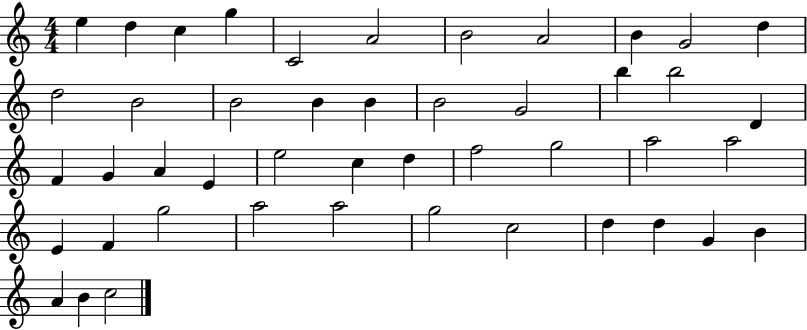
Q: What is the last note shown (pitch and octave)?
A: C5